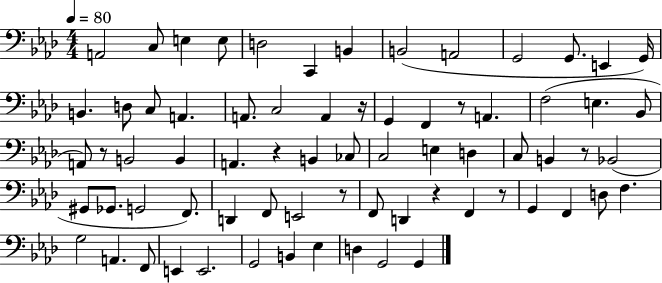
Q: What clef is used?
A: bass